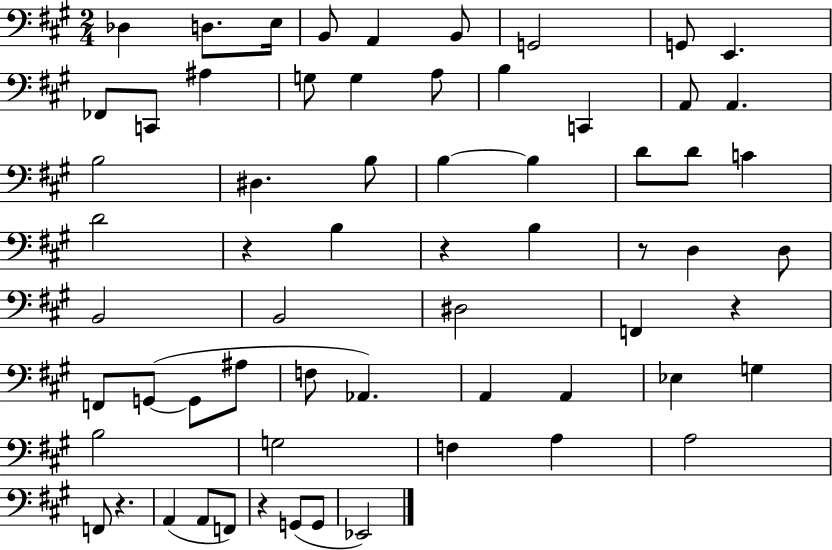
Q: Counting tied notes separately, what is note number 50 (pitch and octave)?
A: A3